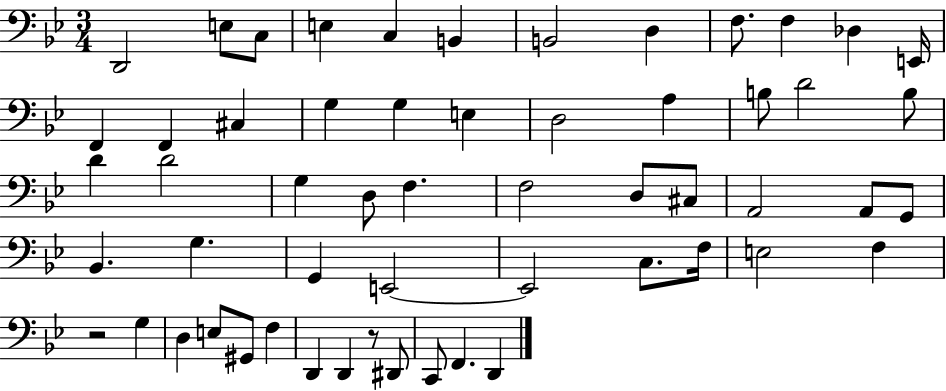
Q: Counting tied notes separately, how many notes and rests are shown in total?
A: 56